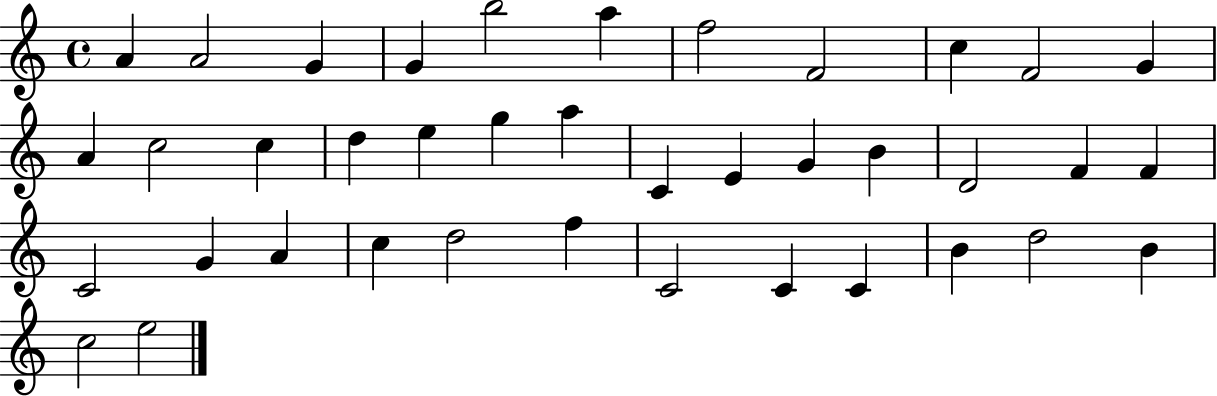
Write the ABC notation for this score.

X:1
T:
M:C
L:1/8
K:C
A2 A4 G2 | G2 b4 a2 | f4 F4 | c2 F4 G2 |
A2 c4 c2 | d2 e2 g2 a2 | C2 E2 G2 B2 | D4 F2 F2 |
C4 G2 A2 | c2 d4 f2 | C4 C2 C2 | B2 d4 B2 |
c4 e4 |]